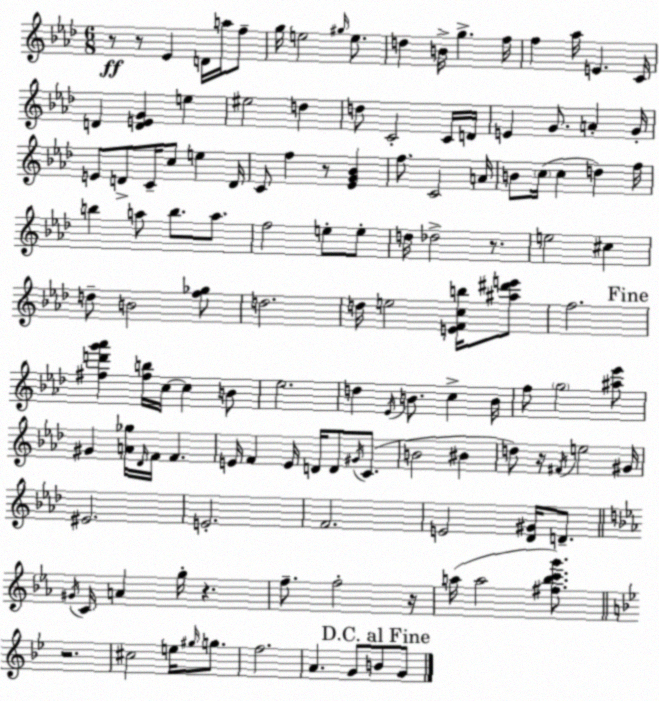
X:1
T:
M:6/8
L:1/8
K:Ab
!ff!z z E2 =D/2 =a/2 !tenuto!f | g/2 =e4 {^g/2} =e3/2 | =d2 !accent!=B/2 !accent!g3 f/2 | f2 a/2 =E3 C/2 |
=D2 [=D=EG]2 =e2 | ^e4 =d2 | =d .C4 C/2 =D/2 | =E2 G3/2 .=A2 .G/2 |
=E !accent!=D !tenuto!C/2 c =e2 =D/2 | C f2 z [EGB]2 | f3/2 C4 =A/2 | =B (c/2 c2 =d2) f/2 |
=b2 =a =b3/2 =a3/2 | f4 .=e .=e | =d/2 !accent!_d4 z3/2 | =e4 ^c2 |
!tenuto!=d =B4 [f_g] | =d6 | =d/2 =e4 [=EFc=b]/2 [^a^d'=e'] | f6 "^Fine"|
[^f=d'g'a']2 [^f=b]/2 c/2- c2 =B | e6 | =d2 {/E/2} =B3/2 !accent!c2 =B/2 | f g4 [^ae'] |
^G2 [=A_g]/2 {D/2} F/2 F3 | =E/2 F2 =E/2 =D/2 =D {/^G/2} (C3/2 | =B4 ^B2 | =d) z/2 {/^F/2} =e4 ^G/2 |
^E6 | .=E6 | F6 | =E4 [D^G]/2 !tenuto!=D3/2 ||
K:Eb
{/^G/2} C/2 =A2 .=g/2 z3 | !tenuto!f3/2 .f4 z/2 | (=a/2 =a4 [^fbc'g']3/2) ||
K:Bb
z6 | ^c4 =e/2 {^g/2} =g3/2 | f6 | A3 G =B G "^D.C. al Fine"|]